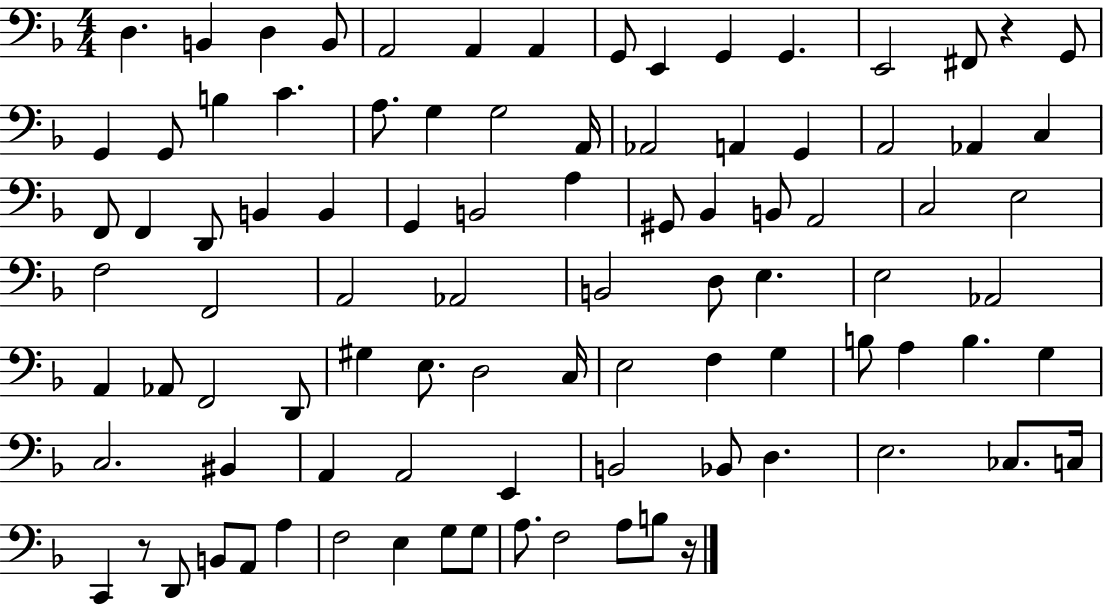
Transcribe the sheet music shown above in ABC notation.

X:1
T:
M:4/4
L:1/8
K:F clef=bass
D,3 =B,,2 D,2 =B,, | A,,4 A,,2 A,,2 | G,, E,,2 G,,2 G,,3 | E,,4 ^F,, z2 G,, |
G,,2 G,, =B,2 C3 | A,3/2 G,2 G,4 A,,/2 | _A,,4 =A,,2 G,,2 | A,,4 _A,,2 C,2 |
F,, F,,2 D,, =B,,2 =B,,2 | G,,2 =B,,4 A,2 | ^G,, B,,2 =B,, A,,4 | C,4 E,4 |
F,4 F,,4 | A,,4 _A,,4 | =B,,4 D, E,3 | E,4 _A,,4 |
A,,2 _A,, F,,4 D,, | ^G,2 E,3/2 D,4 C,/2 | E,4 F,2 G,2 | =B, A,2 =B,3 G,2 |
C,6 ^B,,2 | A,,2 A,,4 E,,2 | =B,,4 _B,, D,3 | E,6 _C,3/2 =C,/2 |
C,,2 z D,, =B,, A,, A,2 | F,4 E,2 G, G, | A,3/2 F,4 A, =B, z/2 |]